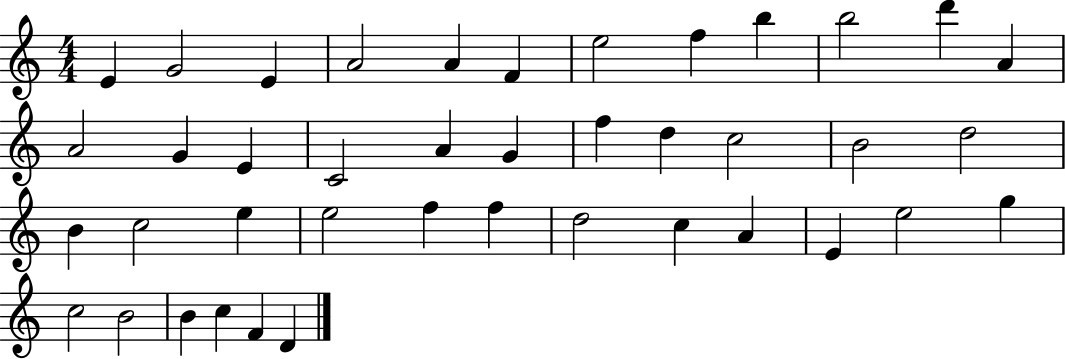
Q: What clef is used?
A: treble